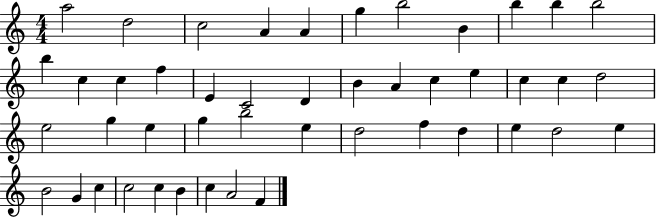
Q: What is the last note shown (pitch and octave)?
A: F4